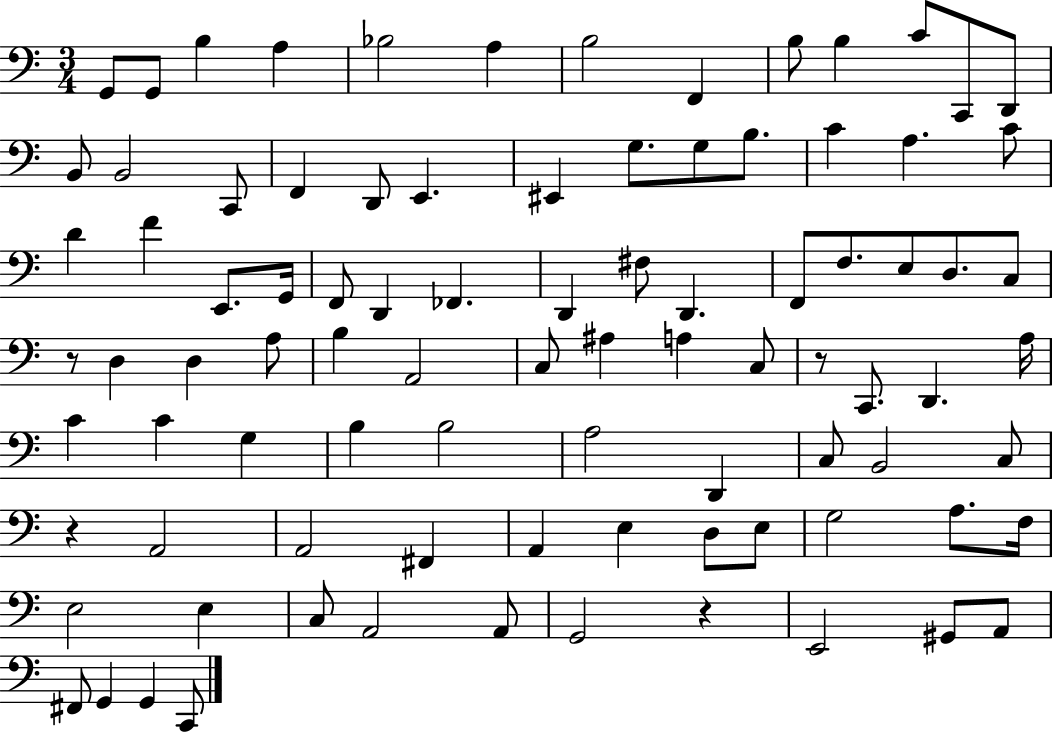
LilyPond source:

{
  \clef bass
  \numericTimeSignature
  \time 3/4
  \key c \major
  g,8 g,8 b4 a4 | bes2 a4 | b2 f,4 | b8 b4 c'8 c,8 d,8 | \break b,8 b,2 c,8 | f,4 d,8 e,4. | eis,4 g8. g8 b8. | c'4 a4. c'8 | \break d'4 f'4 e,8. g,16 | f,8 d,4 fes,4. | d,4 fis8 d,4. | f,8 f8. e8 d8. c8 | \break r8 d4 d4 a8 | b4 a,2 | c8 ais4 a4 c8 | r8 c,8. d,4. a16 | \break c'4 c'4 g4 | b4 b2 | a2 d,4 | c8 b,2 c8 | \break r4 a,2 | a,2 fis,4 | a,4 e4 d8 e8 | g2 a8. f16 | \break e2 e4 | c8 a,2 a,8 | g,2 r4 | e,2 gis,8 a,8 | \break fis,8 g,4 g,4 c,8 | \bar "|."
}